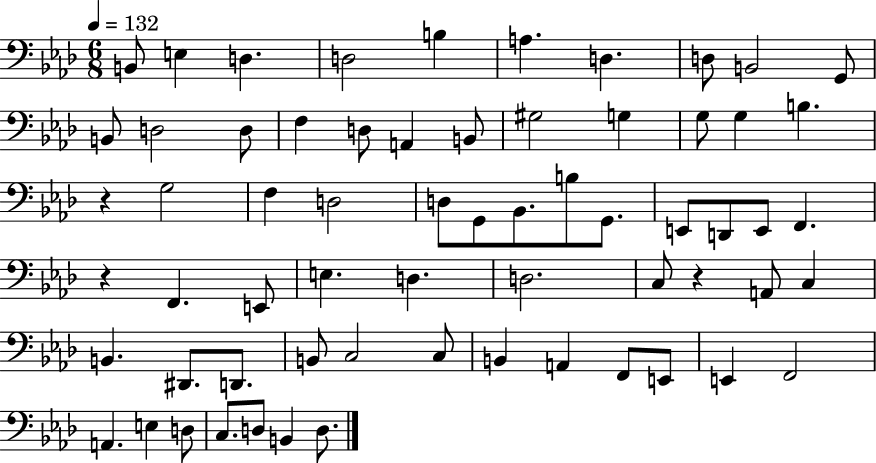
B2/e E3/q D3/q. D3/h B3/q A3/q. D3/q. D3/e B2/h G2/e B2/e D3/h D3/e F3/q D3/e A2/q B2/e G#3/h G3/q G3/e G3/q B3/q. R/q G3/h F3/q D3/h D3/e G2/e Bb2/e. B3/e G2/e. E2/e D2/e E2/e F2/q. R/q F2/q. E2/e E3/q. D3/q. D3/h. C3/e R/q A2/e C3/q B2/q. D#2/e. D2/e. B2/e C3/h C3/e B2/q A2/q F2/e E2/e E2/q F2/h A2/q. E3/q D3/e C3/e. D3/e B2/q D3/e.